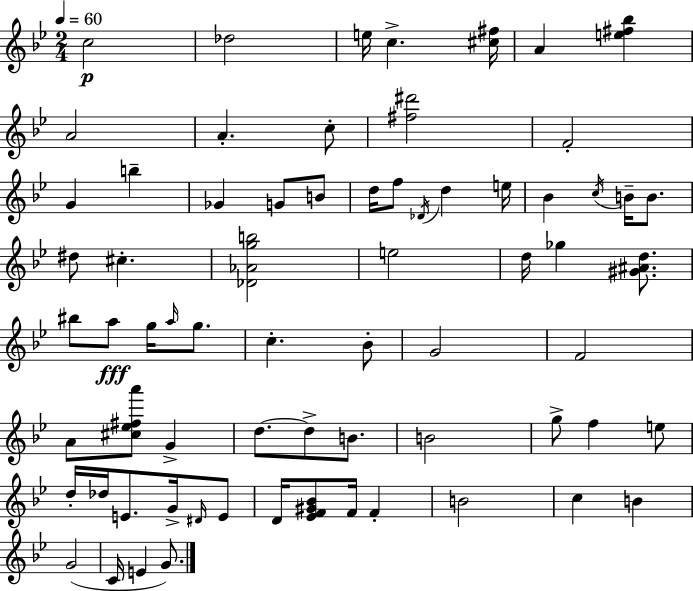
X:1
T:
M:2/4
L:1/8
Q:1/4=60
K:Gm
!p!c4 | _d4 | =e/2 !accent!c3 [^c^f]/2 | A2 [=e^fb]2 |
A4 | .A3 .c | [^f^d']4 | .F4 |
G2 !tenuto!=b2 | _G2 =G =B | d/2 f {/_D/2} =d2 =e/2 | B2 {/c/2} !tenuto!=B/2 =B3/2 |
^d .^c3 | [_D_Ag=b]4 | =e4 | d/2 _g2 [^G^Ad]3/2 |
^b !fff!a g/2 {a/2} g3/2 | .c3 .B | G4 | F4 |
A [^ce^fa'] !accent!G2 | d3/2- !accent!d =B3/2 | =B4 | !accent!g f2 =e |
.d/2 _d/2 =E3/2 !accent!G/2 {^D/2} =E | D/2 [EF^GB] F/2 .F2 | =B4 | c2 =B2 |
(G4 | C/2 =E2 G3/2) |]